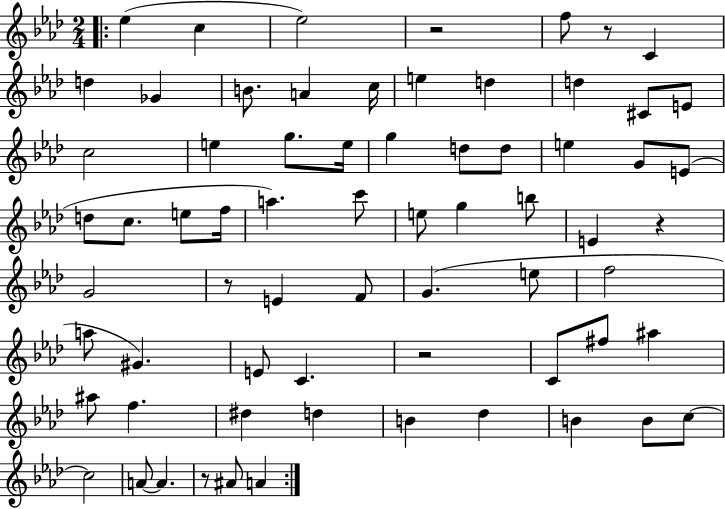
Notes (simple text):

Eb5/q C5/q Eb5/h R/h F5/e R/e C4/q D5/q Gb4/q B4/e. A4/q C5/s E5/q D5/q D5/q C#4/e E4/e C5/h E5/q G5/e. E5/s G5/q D5/e D5/e E5/q G4/e E4/e D5/e C5/e. E5/e F5/s A5/q. C6/e E5/e G5/q B5/e E4/q R/q G4/h R/e E4/q F4/e G4/q. E5/e F5/h A5/e G#4/q. E4/e C4/q. R/h C4/e F#5/e A#5/q A#5/e F5/q. D#5/q D5/q B4/q Db5/q B4/q B4/e C5/e C5/h A4/e A4/q. R/e A#4/e A4/q